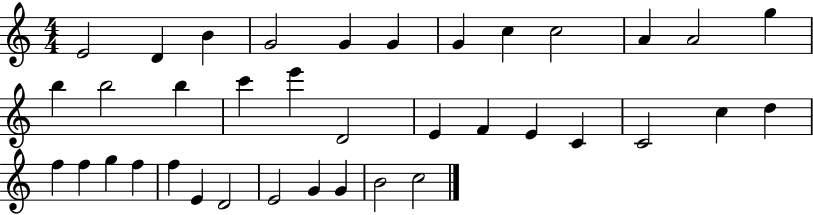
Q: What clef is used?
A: treble